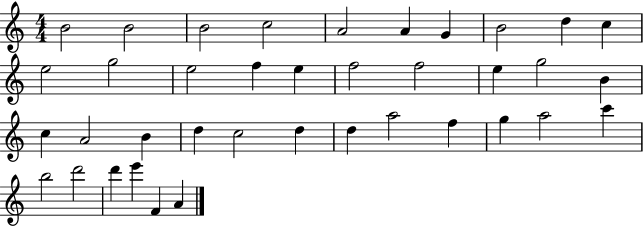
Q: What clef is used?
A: treble